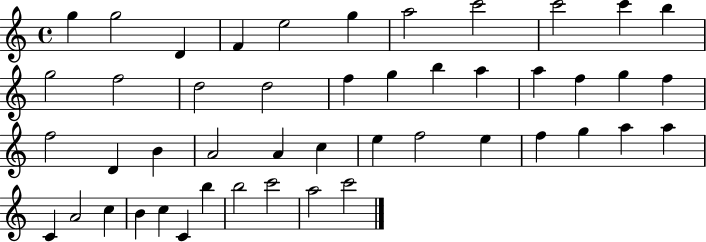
G5/q G5/h D4/q F4/q E5/h G5/q A5/h C6/h C6/h C6/q B5/q G5/h F5/h D5/h D5/h F5/q G5/q B5/q A5/q A5/q F5/q G5/q F5/q F5/h D4/q B4/q A4/h A4/q C5/q E5/q F5/h E5/q F5/q G5/q A5/q A5/q C4/q A4/h C5/q B4/q C5/q C4/q B5/q B5/h C6/h A5/h C6/h